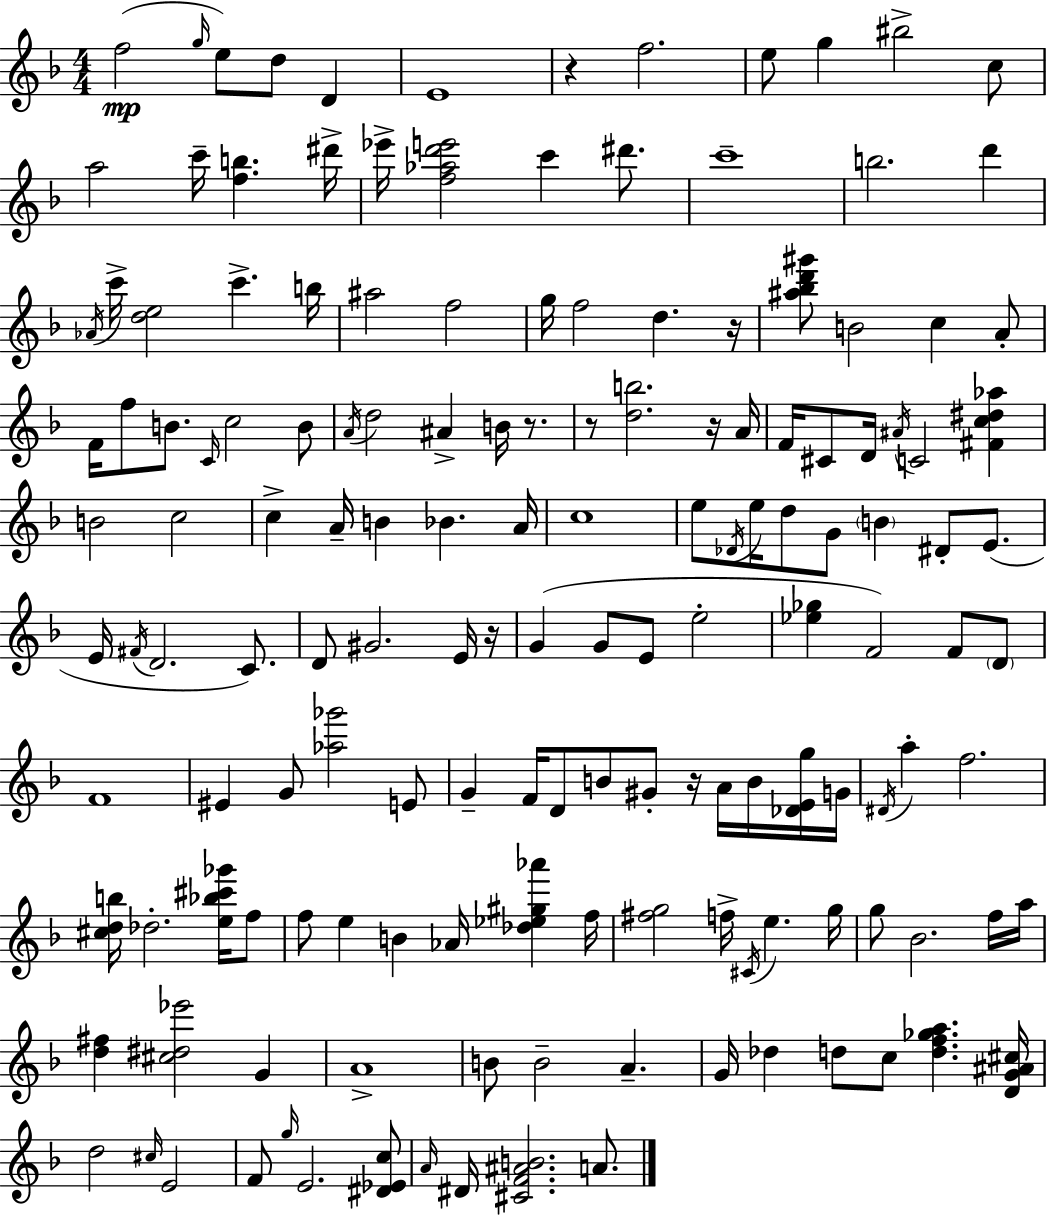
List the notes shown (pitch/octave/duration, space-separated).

F5/h {G5/s} E5/e D5/e D4/q E4/w R/q F5/h. E5/e G5/q B#5/h C5/e A5/h C6/s [F5,B5]/q. D#6/s Eb6/s [F5,Ab5,D6,E6]/h C6/q D#6/e. C6/w B5/h. D6/q {Ab4/s} C6/s [D5,E5]/h C6/q. B5/s A#5/h F5/h G5/s F5/h D5/q. R/s [A#5,Bb5,D6,G#6]/e B4/h C5/q A4/e F4/s F5/e B4/e. {C4/s} C5/h B4/e {A4/s} D5/h A#4/q B4/s R/e. R/e [D5,B5]/h. R/s A4/s F4/s C#4/e D4/s {A#4/s} C4/h [F#4,C5,D#5,Ab5]/q B4/h C5/h C5/q A4/s B4/q Bb4/q. A4/s C5/w E5/e {Db4/s} E5/s D5/e G4/e B4/q D#4/e E4/e. E4/s {F#4/s} D4/h. C4/e. D4/e G#4/h. E4/s R/s G4/q G4/e E4/e E5/h [Eb5,Gb5]/q F4/h F4/e D4/e F4/w E#4/q G4/e [Ab5,Gb6]/h E4/e G4/q F4/s D4/e B4/e G#4/e R/s A4/s B4/s [Db4,E4,G5]/s G4/s {D#4/s} A5/q F5/h. [C#5,D5,B5]/s Db5/h. [E5,Bb5,C#6,Gb6]/s F5/e F5/e E5/q B4/q Ab4/s [Db5,Eb5,G#5,Ab6]/q F5/s [F#5,G5]/h F5/s {C#4/s} E5/q. G5/s G5/e Bb4/h. F5/s A5/s [D5,F#5]/q [C#5,D#5,Eb6]/h G4/q A4/w B4/e B4/h A4/q. G4/s Db5/q D5/e C5/e [D5,F5,Gb5,A5]/q. [D4,G4,A#4,C#5]/s D5/h {C#5/s} E4/h F4/e {G5/s} E4/h. [D#4,Eb4,C5]/e {A4/s} D#4/s [C#4,F4,A#4,B4]/h. A4/e.